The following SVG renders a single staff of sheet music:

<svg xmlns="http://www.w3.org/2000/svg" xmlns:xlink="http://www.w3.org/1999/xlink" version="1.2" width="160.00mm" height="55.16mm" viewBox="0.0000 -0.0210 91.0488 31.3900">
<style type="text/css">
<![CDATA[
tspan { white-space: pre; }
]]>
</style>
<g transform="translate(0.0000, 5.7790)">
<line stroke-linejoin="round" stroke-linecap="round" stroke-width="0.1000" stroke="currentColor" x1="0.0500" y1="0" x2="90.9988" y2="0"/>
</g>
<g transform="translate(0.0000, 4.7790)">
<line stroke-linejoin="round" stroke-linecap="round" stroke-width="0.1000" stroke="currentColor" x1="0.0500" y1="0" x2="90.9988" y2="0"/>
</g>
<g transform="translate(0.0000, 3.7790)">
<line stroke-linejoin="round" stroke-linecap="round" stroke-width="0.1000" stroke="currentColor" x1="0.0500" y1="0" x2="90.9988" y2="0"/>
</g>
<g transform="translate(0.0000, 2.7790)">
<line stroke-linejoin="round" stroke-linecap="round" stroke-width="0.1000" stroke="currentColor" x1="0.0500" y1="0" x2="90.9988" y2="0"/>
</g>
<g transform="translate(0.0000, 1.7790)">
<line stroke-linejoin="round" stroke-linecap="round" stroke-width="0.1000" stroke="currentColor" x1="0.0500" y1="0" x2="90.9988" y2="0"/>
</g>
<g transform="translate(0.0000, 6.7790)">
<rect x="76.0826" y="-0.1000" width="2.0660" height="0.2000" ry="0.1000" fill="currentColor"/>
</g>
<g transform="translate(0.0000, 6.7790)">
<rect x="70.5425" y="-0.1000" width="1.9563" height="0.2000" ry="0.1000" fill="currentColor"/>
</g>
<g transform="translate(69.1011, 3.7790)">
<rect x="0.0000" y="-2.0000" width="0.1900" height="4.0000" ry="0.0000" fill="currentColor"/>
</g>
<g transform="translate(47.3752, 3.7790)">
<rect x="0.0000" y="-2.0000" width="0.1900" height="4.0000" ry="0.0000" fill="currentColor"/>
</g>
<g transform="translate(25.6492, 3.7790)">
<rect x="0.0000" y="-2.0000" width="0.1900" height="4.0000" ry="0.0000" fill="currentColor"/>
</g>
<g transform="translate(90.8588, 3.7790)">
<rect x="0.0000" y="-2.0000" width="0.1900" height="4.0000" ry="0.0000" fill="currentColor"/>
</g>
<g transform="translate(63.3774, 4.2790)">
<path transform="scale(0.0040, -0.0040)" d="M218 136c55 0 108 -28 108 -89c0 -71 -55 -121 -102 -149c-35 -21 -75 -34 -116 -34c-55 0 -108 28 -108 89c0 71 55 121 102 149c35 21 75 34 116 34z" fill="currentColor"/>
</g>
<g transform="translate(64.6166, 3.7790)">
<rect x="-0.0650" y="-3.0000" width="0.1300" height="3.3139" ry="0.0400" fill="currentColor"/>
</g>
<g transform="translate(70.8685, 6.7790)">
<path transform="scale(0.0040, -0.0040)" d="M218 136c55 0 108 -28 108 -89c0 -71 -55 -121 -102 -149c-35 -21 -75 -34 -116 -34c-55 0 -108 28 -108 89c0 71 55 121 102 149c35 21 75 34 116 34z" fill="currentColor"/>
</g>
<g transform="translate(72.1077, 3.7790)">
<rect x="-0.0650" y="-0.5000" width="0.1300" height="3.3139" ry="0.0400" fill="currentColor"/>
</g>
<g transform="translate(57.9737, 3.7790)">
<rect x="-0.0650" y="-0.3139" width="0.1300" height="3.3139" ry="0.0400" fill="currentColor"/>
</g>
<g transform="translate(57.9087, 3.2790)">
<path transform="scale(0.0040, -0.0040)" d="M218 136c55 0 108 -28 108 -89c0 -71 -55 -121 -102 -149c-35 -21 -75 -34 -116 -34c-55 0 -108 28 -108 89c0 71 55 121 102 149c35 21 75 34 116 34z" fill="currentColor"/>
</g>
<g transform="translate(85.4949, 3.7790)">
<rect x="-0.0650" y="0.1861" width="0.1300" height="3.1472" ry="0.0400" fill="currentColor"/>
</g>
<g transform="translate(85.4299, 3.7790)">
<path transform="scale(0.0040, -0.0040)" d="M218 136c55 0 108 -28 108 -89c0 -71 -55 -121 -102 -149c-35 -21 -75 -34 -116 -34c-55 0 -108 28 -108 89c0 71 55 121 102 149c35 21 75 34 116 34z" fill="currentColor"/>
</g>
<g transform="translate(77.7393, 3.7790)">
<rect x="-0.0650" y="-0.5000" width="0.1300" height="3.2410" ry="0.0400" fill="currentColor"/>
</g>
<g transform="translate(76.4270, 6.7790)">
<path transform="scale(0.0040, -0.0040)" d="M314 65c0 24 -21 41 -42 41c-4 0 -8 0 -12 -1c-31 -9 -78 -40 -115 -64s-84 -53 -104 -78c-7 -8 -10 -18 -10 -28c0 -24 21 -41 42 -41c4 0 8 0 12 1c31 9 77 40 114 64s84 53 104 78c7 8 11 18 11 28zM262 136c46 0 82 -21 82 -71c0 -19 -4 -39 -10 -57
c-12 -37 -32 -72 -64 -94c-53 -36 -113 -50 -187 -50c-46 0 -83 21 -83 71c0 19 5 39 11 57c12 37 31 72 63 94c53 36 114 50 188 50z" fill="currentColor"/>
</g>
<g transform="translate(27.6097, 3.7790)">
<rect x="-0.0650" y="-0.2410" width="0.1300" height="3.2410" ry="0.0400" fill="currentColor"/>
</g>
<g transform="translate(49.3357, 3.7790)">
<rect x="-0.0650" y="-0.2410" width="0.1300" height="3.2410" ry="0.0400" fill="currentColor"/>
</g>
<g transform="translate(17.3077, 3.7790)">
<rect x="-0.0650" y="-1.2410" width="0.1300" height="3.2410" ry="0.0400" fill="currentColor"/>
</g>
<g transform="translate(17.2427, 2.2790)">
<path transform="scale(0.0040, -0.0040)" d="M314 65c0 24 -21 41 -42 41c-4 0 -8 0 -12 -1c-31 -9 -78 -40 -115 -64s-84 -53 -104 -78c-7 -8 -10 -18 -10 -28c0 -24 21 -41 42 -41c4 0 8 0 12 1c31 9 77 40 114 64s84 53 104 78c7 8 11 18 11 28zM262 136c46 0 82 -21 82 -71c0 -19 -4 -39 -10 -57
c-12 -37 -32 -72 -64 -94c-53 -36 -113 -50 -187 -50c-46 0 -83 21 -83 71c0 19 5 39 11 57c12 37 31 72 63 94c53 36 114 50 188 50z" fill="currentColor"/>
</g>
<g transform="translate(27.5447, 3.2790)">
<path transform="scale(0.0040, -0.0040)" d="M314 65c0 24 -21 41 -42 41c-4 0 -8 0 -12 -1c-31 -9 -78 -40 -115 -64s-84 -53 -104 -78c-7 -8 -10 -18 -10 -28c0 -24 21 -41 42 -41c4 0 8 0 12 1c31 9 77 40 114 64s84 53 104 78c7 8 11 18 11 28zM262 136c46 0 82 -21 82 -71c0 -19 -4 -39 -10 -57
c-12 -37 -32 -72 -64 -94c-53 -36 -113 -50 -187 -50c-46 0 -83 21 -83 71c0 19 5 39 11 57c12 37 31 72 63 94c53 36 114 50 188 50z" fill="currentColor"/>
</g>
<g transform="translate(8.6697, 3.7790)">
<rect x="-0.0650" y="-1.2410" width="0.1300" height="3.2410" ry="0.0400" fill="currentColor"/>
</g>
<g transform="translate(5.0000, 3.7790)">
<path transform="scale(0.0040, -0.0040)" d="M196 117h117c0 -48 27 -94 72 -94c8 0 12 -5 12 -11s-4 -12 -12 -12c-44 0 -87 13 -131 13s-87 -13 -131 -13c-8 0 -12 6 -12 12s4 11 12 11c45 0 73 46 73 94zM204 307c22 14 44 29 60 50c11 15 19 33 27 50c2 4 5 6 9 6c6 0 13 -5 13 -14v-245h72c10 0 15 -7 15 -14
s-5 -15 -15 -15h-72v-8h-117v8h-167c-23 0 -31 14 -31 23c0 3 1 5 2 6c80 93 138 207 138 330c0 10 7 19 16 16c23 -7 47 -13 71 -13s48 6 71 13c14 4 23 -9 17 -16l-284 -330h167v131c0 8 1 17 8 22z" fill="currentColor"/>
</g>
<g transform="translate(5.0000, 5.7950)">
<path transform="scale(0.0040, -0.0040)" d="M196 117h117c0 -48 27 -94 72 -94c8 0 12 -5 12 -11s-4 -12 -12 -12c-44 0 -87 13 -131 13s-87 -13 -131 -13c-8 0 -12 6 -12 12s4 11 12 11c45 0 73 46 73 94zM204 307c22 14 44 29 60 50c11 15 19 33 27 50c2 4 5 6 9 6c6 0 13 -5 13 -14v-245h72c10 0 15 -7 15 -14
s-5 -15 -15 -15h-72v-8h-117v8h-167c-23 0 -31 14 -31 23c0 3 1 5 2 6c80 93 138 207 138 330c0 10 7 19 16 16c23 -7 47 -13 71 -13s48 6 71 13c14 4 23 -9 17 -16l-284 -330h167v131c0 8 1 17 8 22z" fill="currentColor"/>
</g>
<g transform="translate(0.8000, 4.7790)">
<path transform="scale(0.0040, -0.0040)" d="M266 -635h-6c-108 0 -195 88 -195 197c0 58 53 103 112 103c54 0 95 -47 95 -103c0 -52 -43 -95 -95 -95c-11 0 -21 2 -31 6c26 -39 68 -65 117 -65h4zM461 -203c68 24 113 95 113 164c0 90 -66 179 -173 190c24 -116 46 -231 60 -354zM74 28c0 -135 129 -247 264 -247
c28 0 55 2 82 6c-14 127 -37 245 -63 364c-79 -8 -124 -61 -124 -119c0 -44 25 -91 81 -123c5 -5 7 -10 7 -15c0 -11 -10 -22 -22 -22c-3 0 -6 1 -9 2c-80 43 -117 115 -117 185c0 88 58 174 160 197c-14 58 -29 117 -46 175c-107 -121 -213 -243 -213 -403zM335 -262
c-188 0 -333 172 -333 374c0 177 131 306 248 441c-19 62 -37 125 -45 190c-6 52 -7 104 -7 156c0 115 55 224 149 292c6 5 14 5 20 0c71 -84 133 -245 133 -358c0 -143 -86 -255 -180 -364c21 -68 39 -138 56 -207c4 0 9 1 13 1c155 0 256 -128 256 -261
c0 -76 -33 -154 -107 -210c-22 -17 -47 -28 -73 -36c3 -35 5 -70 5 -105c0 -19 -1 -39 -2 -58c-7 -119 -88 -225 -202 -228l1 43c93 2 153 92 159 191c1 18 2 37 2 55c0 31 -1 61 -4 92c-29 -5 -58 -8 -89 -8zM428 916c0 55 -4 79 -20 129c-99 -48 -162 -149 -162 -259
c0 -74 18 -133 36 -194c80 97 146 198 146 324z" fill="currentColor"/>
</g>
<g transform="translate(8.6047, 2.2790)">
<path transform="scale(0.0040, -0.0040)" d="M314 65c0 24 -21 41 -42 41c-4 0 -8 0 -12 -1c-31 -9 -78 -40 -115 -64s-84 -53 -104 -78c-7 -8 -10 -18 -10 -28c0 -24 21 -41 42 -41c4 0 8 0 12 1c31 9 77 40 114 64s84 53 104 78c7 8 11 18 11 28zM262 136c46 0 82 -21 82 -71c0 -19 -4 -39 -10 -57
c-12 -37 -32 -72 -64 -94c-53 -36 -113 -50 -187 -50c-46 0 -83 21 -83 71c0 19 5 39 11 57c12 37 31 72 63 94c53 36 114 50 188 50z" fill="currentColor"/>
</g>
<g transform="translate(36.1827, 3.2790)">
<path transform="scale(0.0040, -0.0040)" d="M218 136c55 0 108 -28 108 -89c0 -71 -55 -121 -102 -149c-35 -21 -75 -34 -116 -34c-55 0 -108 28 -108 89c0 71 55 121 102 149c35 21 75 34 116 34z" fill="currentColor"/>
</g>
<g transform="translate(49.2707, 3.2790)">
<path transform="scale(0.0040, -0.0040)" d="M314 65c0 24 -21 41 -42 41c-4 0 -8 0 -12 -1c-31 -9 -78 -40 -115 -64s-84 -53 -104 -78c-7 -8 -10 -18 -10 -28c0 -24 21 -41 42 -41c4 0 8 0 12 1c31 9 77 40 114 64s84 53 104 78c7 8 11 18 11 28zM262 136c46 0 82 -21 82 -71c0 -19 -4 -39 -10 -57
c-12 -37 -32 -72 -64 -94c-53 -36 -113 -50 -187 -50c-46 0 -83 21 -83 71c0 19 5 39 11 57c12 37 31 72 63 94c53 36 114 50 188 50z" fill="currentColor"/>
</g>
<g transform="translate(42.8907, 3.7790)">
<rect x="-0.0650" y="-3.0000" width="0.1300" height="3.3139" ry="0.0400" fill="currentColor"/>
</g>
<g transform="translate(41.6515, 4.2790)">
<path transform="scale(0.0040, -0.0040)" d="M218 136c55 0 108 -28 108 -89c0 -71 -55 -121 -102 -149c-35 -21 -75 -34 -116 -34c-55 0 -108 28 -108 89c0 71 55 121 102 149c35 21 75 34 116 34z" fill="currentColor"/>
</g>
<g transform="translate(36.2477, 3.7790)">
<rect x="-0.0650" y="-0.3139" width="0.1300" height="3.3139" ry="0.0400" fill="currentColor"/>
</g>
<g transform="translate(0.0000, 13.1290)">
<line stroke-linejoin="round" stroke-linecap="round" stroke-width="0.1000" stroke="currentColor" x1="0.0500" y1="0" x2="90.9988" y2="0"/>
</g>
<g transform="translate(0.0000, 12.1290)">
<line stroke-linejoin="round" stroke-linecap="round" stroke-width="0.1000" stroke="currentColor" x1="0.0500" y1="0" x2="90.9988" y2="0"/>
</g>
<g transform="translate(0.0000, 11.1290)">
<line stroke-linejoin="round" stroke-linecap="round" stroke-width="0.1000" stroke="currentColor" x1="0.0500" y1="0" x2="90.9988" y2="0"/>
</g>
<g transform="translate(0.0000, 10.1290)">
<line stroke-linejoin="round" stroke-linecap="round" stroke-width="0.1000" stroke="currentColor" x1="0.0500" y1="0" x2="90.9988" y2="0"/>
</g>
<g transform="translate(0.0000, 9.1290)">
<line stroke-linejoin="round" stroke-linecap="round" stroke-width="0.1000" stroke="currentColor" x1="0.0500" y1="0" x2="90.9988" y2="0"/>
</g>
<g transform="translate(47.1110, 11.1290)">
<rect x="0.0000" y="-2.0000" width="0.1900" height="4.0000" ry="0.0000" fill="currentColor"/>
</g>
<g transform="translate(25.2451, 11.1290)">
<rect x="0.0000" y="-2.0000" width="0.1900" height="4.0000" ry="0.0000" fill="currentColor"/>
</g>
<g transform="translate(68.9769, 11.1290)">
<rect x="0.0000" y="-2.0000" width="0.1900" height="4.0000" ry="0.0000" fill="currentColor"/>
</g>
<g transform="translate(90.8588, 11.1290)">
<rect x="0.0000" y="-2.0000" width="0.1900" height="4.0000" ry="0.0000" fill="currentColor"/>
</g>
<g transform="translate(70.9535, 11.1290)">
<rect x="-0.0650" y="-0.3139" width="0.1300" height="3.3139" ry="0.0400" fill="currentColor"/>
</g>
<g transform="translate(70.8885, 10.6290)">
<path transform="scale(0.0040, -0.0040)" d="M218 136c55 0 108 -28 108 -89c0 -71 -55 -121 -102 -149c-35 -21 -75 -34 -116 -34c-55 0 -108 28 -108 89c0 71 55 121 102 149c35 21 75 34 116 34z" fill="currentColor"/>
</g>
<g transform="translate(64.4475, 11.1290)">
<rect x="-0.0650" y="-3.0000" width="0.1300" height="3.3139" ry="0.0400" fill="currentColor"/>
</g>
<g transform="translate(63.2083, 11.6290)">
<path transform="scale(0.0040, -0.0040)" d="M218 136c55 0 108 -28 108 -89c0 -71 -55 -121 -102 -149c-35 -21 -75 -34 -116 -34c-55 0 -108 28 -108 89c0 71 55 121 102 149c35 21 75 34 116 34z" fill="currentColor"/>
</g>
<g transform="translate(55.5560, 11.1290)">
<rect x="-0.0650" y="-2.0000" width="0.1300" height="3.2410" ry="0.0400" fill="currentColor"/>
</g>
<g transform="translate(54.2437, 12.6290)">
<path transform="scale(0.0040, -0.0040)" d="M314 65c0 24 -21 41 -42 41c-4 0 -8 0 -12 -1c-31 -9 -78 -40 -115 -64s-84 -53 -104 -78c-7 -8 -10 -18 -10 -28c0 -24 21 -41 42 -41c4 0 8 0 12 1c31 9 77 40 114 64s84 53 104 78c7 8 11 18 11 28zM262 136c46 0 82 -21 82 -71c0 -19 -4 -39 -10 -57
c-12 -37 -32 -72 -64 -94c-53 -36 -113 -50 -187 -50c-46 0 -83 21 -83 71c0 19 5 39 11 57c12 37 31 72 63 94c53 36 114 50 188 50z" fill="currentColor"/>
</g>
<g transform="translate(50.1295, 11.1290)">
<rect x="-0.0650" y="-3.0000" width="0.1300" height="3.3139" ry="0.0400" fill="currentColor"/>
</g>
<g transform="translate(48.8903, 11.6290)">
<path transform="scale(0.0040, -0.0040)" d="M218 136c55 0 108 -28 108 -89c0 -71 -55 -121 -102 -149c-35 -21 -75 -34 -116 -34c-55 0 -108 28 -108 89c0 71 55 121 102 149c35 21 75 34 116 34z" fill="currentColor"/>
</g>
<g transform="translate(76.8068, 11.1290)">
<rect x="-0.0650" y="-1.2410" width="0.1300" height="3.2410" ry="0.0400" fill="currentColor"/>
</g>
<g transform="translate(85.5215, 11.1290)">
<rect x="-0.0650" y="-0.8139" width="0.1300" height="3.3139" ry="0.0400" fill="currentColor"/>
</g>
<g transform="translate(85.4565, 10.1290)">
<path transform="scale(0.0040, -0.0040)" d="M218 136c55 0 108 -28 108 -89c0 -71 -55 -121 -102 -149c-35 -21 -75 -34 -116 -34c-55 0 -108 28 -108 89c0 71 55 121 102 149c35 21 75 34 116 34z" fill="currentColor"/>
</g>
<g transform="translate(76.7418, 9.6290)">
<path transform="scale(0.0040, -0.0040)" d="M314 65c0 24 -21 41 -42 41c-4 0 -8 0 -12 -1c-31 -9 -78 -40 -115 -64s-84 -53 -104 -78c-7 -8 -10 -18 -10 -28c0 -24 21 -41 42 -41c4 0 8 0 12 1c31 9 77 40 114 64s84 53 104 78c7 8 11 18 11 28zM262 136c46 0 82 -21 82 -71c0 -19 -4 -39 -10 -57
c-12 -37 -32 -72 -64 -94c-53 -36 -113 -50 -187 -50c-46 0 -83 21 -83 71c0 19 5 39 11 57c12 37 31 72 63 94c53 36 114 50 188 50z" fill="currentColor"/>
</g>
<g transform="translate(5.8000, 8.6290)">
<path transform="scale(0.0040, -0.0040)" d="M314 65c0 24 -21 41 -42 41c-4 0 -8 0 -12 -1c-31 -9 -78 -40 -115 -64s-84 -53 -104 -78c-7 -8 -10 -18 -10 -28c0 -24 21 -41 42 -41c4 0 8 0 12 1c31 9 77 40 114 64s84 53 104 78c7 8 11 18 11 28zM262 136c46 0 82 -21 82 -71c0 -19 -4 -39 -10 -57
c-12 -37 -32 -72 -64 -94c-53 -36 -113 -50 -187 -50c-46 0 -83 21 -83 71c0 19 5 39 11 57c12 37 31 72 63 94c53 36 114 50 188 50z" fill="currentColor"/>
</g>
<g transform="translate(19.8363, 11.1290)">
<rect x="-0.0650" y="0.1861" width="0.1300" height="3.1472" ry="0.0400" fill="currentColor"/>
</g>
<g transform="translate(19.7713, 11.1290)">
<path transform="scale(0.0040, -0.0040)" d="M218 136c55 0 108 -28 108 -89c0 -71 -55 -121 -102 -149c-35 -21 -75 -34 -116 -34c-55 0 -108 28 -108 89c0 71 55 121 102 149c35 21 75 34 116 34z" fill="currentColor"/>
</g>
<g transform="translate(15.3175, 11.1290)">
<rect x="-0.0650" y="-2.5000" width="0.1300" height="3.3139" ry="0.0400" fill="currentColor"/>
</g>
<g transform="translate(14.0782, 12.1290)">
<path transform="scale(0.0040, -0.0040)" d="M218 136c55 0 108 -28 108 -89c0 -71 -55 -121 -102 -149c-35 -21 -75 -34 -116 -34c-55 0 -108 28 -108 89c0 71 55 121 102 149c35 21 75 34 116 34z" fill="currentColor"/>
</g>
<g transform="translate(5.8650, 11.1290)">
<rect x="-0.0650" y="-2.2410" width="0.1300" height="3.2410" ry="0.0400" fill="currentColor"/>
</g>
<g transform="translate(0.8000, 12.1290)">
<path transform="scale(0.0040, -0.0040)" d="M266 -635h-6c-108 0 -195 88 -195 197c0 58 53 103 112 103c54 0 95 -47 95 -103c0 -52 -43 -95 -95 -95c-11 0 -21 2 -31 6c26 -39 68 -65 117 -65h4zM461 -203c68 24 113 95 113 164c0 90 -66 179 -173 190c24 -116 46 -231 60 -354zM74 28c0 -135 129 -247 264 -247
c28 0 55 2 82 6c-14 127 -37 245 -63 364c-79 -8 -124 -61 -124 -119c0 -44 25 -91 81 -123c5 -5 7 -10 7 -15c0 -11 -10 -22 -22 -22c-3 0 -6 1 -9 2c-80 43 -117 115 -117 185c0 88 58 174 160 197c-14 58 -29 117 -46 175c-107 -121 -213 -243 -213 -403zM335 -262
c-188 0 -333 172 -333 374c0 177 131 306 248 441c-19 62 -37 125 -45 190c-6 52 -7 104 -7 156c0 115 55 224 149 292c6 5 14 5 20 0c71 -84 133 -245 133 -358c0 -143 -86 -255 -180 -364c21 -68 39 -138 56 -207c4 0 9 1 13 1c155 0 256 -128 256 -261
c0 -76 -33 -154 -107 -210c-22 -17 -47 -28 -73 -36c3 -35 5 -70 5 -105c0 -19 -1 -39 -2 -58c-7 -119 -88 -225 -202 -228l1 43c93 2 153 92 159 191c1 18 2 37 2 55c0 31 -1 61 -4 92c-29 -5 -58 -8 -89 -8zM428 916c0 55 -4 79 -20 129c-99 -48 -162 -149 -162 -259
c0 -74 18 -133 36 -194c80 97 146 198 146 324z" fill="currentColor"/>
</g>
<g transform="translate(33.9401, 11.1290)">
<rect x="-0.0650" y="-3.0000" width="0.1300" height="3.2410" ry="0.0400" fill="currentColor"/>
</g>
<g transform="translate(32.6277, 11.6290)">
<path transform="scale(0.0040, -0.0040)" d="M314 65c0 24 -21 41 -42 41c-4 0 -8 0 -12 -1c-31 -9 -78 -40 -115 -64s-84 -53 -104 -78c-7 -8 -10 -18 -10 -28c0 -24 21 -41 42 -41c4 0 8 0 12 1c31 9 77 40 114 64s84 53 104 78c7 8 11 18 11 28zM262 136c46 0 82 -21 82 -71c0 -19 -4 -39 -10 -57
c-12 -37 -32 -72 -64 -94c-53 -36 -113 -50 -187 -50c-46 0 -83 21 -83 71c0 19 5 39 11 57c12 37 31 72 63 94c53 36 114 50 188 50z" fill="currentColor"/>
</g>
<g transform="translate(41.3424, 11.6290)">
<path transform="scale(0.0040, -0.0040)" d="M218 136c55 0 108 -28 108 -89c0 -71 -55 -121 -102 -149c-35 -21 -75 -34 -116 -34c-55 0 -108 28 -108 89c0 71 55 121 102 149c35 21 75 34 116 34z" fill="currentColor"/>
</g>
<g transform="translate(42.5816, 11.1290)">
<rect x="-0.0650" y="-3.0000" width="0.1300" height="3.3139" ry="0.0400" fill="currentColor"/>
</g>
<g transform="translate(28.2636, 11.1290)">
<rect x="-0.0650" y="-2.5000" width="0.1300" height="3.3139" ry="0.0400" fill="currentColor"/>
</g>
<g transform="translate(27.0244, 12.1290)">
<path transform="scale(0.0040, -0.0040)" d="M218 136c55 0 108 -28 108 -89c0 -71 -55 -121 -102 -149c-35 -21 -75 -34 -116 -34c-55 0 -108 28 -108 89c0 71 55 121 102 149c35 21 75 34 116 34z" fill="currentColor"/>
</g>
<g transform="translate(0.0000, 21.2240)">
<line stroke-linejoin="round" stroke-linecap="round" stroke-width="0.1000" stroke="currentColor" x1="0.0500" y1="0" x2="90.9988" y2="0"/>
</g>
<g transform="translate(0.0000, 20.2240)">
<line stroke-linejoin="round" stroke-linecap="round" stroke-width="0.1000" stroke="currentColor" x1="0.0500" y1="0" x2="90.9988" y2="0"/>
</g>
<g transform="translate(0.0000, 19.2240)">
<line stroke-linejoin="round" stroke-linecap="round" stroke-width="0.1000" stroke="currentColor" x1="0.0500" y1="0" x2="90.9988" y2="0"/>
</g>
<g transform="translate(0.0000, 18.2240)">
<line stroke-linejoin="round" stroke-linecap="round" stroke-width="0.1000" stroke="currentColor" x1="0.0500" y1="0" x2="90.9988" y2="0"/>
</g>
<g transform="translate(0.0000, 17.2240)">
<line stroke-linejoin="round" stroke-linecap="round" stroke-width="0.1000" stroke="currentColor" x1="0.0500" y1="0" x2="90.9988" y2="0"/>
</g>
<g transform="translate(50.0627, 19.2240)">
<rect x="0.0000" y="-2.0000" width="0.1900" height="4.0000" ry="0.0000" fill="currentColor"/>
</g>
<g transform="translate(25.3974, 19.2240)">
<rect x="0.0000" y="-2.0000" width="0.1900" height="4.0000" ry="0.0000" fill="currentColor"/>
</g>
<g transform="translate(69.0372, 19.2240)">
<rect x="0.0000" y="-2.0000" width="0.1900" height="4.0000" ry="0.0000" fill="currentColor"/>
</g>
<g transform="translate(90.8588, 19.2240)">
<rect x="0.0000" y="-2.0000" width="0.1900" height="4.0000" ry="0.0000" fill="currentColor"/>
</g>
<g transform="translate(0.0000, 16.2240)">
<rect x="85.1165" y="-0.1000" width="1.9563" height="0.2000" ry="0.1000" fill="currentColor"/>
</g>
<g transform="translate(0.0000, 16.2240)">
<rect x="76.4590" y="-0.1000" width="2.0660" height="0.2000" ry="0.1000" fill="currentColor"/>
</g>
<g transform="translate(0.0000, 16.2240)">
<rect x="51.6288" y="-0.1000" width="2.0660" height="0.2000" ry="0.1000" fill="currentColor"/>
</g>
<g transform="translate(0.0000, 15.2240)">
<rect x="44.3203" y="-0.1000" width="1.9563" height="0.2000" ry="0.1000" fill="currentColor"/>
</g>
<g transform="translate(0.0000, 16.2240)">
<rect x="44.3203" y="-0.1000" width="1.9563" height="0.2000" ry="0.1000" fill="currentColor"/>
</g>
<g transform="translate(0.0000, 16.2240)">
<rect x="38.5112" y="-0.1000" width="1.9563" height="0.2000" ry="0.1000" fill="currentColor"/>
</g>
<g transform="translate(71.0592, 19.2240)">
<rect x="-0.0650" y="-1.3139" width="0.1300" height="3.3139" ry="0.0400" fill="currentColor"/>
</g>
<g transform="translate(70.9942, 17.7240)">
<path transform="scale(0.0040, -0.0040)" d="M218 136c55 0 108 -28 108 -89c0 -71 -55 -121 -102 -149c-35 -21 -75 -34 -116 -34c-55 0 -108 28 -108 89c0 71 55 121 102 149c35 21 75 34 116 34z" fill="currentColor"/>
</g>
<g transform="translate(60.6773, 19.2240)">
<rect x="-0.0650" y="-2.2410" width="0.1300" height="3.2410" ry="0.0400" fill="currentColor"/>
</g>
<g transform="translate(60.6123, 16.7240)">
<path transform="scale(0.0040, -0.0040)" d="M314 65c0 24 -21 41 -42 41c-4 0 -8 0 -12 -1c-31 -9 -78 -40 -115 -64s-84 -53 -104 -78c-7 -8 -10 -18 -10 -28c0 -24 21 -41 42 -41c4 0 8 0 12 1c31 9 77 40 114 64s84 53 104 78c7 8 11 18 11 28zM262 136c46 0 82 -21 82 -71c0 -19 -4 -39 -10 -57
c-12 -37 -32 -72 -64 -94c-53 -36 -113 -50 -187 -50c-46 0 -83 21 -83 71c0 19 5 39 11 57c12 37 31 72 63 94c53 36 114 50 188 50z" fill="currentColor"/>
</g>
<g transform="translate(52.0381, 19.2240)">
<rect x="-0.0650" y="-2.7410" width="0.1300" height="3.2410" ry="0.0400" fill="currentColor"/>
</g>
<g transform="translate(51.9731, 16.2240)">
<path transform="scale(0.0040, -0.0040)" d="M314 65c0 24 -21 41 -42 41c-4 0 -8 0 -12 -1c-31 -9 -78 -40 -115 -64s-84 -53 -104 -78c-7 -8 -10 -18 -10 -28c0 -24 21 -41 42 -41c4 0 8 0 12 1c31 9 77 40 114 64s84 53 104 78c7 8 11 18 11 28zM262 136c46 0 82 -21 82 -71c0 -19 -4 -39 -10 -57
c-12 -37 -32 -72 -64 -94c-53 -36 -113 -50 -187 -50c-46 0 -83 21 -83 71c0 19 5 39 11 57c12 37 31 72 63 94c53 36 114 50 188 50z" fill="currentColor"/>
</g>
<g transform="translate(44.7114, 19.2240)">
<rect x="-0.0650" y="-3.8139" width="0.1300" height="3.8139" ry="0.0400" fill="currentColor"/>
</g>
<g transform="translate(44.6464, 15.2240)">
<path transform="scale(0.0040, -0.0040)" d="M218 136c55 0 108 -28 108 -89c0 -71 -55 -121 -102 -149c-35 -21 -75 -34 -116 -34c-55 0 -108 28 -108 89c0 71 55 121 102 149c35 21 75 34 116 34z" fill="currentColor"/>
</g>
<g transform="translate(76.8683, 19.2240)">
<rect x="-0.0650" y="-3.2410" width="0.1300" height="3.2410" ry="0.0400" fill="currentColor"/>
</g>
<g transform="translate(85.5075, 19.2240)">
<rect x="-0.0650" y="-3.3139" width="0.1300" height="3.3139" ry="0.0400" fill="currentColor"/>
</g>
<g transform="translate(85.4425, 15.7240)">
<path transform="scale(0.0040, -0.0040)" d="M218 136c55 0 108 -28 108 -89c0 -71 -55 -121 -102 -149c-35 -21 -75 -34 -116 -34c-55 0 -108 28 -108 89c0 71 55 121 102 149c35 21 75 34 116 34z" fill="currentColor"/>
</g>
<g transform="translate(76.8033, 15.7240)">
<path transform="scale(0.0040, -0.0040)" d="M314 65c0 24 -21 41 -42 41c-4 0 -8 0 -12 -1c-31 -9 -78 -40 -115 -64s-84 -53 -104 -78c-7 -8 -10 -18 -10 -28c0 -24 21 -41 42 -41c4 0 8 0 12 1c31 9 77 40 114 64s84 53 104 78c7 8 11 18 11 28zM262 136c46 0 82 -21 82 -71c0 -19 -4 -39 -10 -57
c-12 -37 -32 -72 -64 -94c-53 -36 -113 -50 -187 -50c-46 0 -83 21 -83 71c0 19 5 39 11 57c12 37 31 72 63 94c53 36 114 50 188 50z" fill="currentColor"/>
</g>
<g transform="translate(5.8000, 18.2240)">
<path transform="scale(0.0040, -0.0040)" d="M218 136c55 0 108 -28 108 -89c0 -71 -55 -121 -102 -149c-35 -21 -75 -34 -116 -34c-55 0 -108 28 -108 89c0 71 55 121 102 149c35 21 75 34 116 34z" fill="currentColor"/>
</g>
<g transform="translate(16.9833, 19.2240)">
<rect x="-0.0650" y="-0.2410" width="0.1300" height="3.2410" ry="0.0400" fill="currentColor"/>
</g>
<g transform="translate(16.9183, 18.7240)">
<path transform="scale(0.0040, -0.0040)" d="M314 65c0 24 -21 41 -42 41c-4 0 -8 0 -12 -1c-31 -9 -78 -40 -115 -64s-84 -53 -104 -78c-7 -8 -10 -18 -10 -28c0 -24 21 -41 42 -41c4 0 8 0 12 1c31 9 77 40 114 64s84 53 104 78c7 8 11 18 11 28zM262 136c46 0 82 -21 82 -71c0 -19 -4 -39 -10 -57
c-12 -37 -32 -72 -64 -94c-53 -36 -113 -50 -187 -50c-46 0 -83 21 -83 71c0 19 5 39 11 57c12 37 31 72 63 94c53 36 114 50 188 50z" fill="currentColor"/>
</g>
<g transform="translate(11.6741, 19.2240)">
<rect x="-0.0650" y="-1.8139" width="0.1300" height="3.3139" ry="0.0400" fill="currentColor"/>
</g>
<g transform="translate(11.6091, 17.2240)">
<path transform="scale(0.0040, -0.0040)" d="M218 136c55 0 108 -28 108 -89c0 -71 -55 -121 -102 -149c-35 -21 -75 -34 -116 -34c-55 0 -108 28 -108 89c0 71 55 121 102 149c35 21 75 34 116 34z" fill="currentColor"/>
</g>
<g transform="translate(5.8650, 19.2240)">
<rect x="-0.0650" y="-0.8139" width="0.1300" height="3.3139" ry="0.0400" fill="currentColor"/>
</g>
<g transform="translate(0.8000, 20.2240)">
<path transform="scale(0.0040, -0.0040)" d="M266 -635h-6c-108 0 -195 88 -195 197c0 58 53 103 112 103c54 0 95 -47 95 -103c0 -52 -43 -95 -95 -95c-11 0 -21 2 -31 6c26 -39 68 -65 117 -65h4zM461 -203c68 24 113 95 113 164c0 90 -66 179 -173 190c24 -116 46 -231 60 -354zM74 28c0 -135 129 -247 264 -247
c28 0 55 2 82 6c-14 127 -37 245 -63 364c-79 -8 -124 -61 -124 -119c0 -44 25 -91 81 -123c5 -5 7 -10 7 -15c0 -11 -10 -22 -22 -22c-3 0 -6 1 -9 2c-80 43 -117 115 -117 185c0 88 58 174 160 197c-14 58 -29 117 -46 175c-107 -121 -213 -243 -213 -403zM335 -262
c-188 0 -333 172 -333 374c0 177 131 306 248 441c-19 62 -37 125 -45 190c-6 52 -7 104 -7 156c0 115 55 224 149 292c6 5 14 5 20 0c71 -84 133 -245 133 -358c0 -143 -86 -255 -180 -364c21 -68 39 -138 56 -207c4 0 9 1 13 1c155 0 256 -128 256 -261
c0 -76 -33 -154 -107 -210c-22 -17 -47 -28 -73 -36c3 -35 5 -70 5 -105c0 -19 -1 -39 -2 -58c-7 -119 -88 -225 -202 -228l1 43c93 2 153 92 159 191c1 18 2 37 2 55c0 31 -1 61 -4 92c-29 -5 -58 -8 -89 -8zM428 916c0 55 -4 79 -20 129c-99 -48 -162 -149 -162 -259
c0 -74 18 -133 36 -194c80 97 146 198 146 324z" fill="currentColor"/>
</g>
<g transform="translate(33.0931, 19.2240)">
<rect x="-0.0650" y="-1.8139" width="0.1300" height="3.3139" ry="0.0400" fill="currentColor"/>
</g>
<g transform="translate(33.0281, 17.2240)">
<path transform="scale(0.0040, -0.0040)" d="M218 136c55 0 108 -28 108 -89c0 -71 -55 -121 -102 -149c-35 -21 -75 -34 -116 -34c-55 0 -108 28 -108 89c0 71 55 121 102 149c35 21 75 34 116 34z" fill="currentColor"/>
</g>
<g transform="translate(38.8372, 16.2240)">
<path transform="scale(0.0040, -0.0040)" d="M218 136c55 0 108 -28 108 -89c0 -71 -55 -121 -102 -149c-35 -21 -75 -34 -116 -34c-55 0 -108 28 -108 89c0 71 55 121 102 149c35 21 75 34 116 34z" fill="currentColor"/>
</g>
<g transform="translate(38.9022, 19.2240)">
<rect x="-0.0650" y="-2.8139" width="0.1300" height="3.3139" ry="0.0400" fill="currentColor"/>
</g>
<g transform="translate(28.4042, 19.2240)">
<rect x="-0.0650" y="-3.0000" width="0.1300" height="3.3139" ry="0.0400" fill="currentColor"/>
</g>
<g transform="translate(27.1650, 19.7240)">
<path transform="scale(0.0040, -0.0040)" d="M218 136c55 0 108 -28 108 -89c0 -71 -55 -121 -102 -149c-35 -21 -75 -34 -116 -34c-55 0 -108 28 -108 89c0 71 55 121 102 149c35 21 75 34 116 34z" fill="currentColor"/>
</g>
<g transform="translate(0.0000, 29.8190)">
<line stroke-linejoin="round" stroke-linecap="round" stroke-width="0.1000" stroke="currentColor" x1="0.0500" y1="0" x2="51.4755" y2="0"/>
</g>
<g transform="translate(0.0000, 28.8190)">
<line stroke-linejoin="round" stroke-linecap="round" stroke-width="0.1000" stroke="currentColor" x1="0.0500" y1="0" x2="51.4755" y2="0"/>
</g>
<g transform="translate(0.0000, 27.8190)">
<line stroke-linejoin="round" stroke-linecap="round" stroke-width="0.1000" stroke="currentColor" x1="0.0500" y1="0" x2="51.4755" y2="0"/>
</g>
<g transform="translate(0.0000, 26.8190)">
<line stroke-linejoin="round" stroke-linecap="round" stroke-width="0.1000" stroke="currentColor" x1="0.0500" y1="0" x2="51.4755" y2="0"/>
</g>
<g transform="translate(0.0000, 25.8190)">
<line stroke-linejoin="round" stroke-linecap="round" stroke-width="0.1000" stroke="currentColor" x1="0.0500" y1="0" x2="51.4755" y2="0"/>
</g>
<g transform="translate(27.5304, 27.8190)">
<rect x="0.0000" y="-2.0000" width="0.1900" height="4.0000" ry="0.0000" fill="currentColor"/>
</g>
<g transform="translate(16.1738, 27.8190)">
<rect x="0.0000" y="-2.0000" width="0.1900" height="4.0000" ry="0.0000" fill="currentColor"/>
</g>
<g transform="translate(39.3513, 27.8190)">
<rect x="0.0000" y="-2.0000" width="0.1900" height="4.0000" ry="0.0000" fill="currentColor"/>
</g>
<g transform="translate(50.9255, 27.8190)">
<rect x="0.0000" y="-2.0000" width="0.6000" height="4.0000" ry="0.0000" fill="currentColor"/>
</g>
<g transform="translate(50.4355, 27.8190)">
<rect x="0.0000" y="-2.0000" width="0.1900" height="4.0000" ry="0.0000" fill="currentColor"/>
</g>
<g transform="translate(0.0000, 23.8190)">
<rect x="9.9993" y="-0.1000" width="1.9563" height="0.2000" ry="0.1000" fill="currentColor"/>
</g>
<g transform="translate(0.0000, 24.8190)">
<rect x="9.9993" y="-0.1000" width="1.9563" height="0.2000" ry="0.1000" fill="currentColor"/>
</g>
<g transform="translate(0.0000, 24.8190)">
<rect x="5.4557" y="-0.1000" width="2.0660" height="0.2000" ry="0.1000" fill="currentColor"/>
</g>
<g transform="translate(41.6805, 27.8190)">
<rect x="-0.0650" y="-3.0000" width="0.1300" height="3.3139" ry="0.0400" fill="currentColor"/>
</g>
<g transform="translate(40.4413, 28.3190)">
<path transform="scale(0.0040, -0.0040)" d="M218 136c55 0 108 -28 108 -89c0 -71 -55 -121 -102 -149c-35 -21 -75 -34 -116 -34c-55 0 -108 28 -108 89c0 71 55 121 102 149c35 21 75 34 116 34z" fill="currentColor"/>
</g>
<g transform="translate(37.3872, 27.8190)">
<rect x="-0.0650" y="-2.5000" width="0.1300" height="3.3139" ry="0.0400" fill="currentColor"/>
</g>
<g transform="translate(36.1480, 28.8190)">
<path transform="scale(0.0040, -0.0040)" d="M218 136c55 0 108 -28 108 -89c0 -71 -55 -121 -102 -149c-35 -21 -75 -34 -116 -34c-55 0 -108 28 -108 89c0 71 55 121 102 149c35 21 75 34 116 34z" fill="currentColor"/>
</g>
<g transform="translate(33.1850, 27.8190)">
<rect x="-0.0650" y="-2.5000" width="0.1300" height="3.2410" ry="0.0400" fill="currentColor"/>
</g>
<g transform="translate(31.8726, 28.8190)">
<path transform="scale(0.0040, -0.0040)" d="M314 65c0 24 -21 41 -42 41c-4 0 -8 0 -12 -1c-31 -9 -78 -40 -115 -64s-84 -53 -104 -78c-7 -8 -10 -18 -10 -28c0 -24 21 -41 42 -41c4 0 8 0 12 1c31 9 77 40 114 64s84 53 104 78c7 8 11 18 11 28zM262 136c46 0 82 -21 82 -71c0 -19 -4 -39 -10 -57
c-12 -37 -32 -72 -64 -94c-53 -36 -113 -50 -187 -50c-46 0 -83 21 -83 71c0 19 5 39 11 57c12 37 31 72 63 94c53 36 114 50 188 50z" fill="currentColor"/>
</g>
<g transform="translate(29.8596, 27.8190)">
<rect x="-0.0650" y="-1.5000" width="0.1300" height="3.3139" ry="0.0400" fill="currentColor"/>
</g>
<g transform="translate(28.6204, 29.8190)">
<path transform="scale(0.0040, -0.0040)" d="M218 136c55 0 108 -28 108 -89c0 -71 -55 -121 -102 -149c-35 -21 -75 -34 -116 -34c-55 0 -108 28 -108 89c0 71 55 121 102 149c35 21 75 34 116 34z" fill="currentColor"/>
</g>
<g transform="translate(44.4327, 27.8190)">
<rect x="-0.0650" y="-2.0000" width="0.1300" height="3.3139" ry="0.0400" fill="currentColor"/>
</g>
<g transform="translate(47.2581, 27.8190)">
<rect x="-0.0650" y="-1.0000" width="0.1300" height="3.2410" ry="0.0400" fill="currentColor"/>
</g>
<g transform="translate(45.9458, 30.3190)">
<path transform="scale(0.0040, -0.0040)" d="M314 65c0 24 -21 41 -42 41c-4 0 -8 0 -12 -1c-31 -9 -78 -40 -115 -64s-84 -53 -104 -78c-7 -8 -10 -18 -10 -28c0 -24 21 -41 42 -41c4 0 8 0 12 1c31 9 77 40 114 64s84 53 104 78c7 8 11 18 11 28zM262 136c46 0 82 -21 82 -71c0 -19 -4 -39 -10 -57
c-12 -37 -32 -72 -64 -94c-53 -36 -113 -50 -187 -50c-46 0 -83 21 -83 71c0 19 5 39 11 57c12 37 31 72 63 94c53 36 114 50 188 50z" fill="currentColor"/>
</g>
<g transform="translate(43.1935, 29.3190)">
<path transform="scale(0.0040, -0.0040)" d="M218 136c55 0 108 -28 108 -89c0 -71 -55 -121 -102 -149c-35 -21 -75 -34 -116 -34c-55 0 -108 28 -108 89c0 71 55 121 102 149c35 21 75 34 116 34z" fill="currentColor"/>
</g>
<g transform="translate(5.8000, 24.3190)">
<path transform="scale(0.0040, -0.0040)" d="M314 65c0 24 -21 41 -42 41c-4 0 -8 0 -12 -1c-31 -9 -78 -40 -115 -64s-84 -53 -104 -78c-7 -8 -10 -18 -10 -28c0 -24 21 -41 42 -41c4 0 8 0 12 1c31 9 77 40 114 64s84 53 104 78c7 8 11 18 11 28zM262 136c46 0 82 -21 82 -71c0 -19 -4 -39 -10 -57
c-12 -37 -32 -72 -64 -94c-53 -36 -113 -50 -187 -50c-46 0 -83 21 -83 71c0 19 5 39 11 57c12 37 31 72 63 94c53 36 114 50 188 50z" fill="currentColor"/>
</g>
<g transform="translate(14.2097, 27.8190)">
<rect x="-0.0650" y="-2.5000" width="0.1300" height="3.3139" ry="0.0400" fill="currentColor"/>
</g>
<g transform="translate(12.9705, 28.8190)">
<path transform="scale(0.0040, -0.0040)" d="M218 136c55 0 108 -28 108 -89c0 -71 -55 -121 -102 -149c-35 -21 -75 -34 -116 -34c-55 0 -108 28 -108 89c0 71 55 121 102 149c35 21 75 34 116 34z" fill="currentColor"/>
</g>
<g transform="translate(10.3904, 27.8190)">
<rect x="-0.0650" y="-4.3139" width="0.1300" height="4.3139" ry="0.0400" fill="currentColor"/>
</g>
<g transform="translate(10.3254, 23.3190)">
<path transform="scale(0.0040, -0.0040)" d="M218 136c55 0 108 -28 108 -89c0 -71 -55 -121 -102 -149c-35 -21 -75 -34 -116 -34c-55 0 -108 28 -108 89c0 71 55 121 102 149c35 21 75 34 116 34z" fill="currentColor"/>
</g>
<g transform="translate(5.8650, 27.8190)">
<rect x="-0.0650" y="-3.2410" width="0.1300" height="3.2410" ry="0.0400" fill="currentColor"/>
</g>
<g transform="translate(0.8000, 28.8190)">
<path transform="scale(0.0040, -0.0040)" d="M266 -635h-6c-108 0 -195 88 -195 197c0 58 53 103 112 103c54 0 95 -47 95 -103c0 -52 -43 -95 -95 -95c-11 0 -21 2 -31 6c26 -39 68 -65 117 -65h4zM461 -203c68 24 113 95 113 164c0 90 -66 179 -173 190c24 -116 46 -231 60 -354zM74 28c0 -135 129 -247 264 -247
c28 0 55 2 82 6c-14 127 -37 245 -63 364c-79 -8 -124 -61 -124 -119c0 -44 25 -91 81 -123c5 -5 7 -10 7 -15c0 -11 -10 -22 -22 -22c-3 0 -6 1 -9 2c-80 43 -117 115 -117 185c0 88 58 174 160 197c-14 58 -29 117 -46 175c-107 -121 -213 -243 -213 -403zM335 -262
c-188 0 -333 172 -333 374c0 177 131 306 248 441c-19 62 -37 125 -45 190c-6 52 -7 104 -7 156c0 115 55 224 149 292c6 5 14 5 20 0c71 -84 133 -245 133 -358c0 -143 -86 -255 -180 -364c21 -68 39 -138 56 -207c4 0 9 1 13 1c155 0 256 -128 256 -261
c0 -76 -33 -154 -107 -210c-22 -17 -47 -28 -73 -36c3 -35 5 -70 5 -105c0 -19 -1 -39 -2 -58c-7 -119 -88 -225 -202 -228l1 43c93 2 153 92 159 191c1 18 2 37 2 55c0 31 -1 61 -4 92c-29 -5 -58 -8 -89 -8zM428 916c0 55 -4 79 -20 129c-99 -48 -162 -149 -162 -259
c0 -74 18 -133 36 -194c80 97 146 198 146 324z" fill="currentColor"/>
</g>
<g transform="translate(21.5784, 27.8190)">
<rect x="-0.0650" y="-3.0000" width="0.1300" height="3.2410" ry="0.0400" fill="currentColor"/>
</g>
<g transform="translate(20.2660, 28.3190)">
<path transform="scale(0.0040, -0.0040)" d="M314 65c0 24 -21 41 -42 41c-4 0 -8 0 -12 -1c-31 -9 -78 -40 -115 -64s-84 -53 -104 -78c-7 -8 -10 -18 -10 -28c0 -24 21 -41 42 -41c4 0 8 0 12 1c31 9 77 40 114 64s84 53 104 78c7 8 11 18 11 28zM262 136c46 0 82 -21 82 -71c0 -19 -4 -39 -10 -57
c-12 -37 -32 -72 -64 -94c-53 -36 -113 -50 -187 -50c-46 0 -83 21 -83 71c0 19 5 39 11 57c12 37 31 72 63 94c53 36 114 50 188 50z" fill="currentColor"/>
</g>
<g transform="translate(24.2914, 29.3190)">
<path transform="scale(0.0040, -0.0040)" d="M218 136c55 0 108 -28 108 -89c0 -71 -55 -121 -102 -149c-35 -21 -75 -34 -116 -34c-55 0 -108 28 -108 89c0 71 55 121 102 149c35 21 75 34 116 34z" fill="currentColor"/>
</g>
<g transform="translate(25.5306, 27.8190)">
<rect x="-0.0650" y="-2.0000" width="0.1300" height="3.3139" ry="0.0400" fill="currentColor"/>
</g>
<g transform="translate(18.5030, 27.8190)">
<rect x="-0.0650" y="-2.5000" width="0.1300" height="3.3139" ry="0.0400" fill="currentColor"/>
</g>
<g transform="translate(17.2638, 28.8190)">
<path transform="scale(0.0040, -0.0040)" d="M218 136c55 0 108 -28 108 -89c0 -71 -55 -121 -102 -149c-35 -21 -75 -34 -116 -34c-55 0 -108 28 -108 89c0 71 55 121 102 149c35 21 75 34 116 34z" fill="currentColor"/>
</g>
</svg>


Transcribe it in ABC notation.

X:1
T:
M:4/4
L:1/8
K:C
e4 e4 | c4 c2 A2 | c4 c2 A2 | C2 C4 B2 |
g4 G2 B2 | G2 A4 A2 | A2 F4 A2 | c2 e4 d2 |
d2 f2 c4 | A2 f2 a2 c'2 | a4 g4 | e2 b4 b2 |
b4 d'2 G2 | G2 A4 F2 | E2 G4 G2 | A2 F2 D4 |]